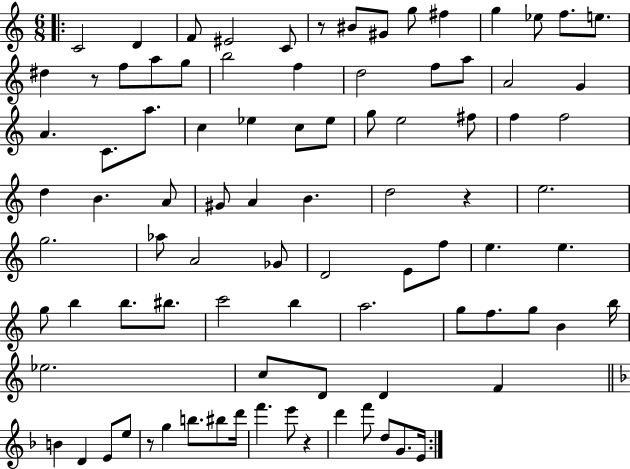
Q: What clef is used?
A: treble